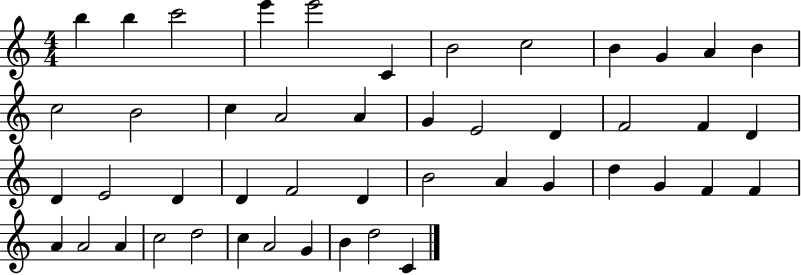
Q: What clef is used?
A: treble